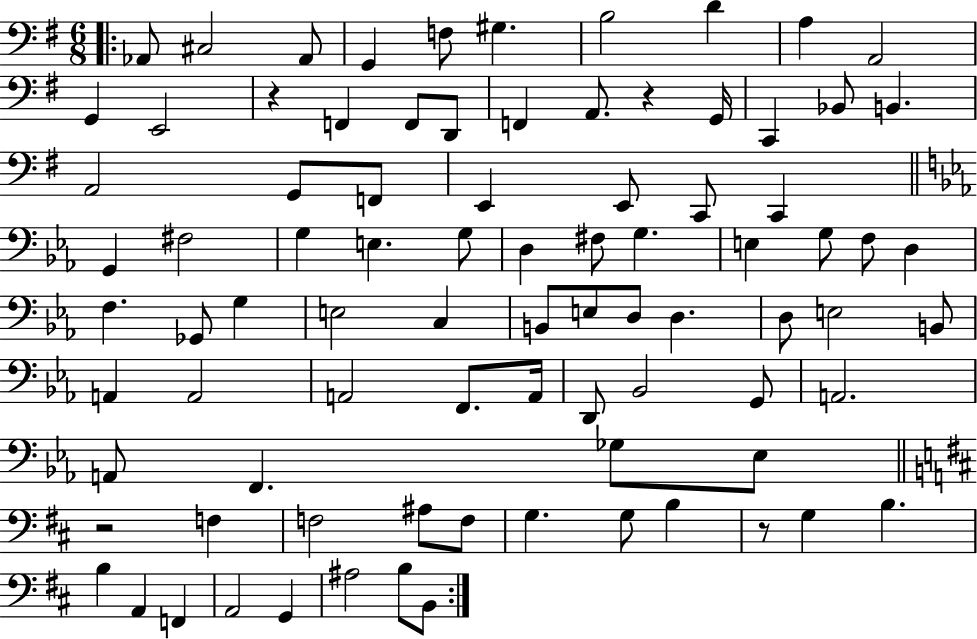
{
  \clef bass
  \numericTimeSignature
  \time 6/8
  \key g \major
  \repeat volta 2 { \bar ".|:" aes,8 cis2 aes,8 | g,4 f8 gis4. | b2 d'4 | a4 a,2 | \break g,4 e,2 | r4 f,4 f,8 d,8 | f,4 a,8. r4 g,16 | c,4 bes,8 b,4. | \break a,2 g,8 f,8 | e,4 e,8 c,8 c,4 | \bar "||" \break \key ees \major g,4 fis2 | g4 e4. g8 | d4 fis8 g4. | e4 g8 f8 d4 | \break f4. ges,8 g4 | e2 c4 | b,8 e8 d8 d4. | d8 e2 b,8 | \break a,4 a,2 | a,2 f,8. a,16 | d,8 bes,2 g,8 | a,2. | \break a,8 f,4. ges8 ees8 | \bar "||" \break \key b \minor r2 f4 | f2 ais8 f8 | g4. g8 b4 | r8 g4 b4. | \break b4 a,4 f,4 | a,2 g,4 | ais2 b8 b,8 | }
}